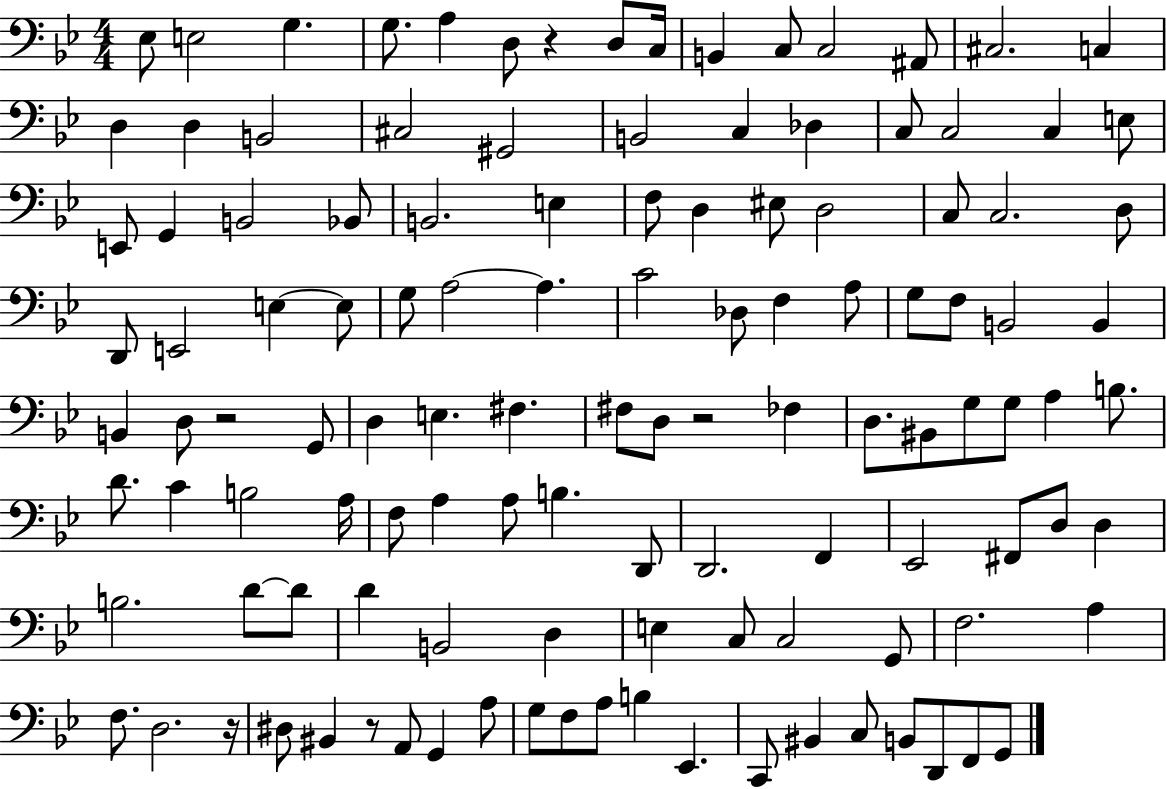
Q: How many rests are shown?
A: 5